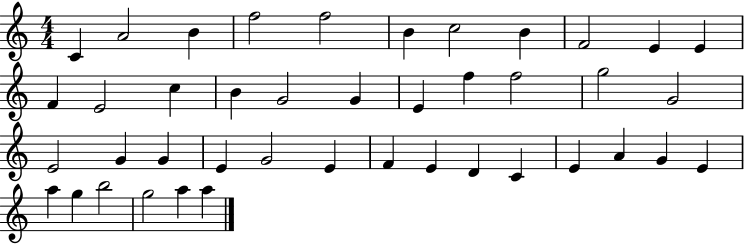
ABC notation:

X:1
T:
M:4/4
L:1/8
K:C
C2 A4 B2 | f4 f4 | B2 c4 B2 | F4 E2 E2 |
F2 E4 c2 | B2 G4 G2 | E2 f2 f4 | g4 G4 |
E4 G2 G2 | E2 G4 E2 | F2 E2 D2 C2 | E2 A2 G2 E2 |
a2 g2 b4 | g4 a2 a2 |]